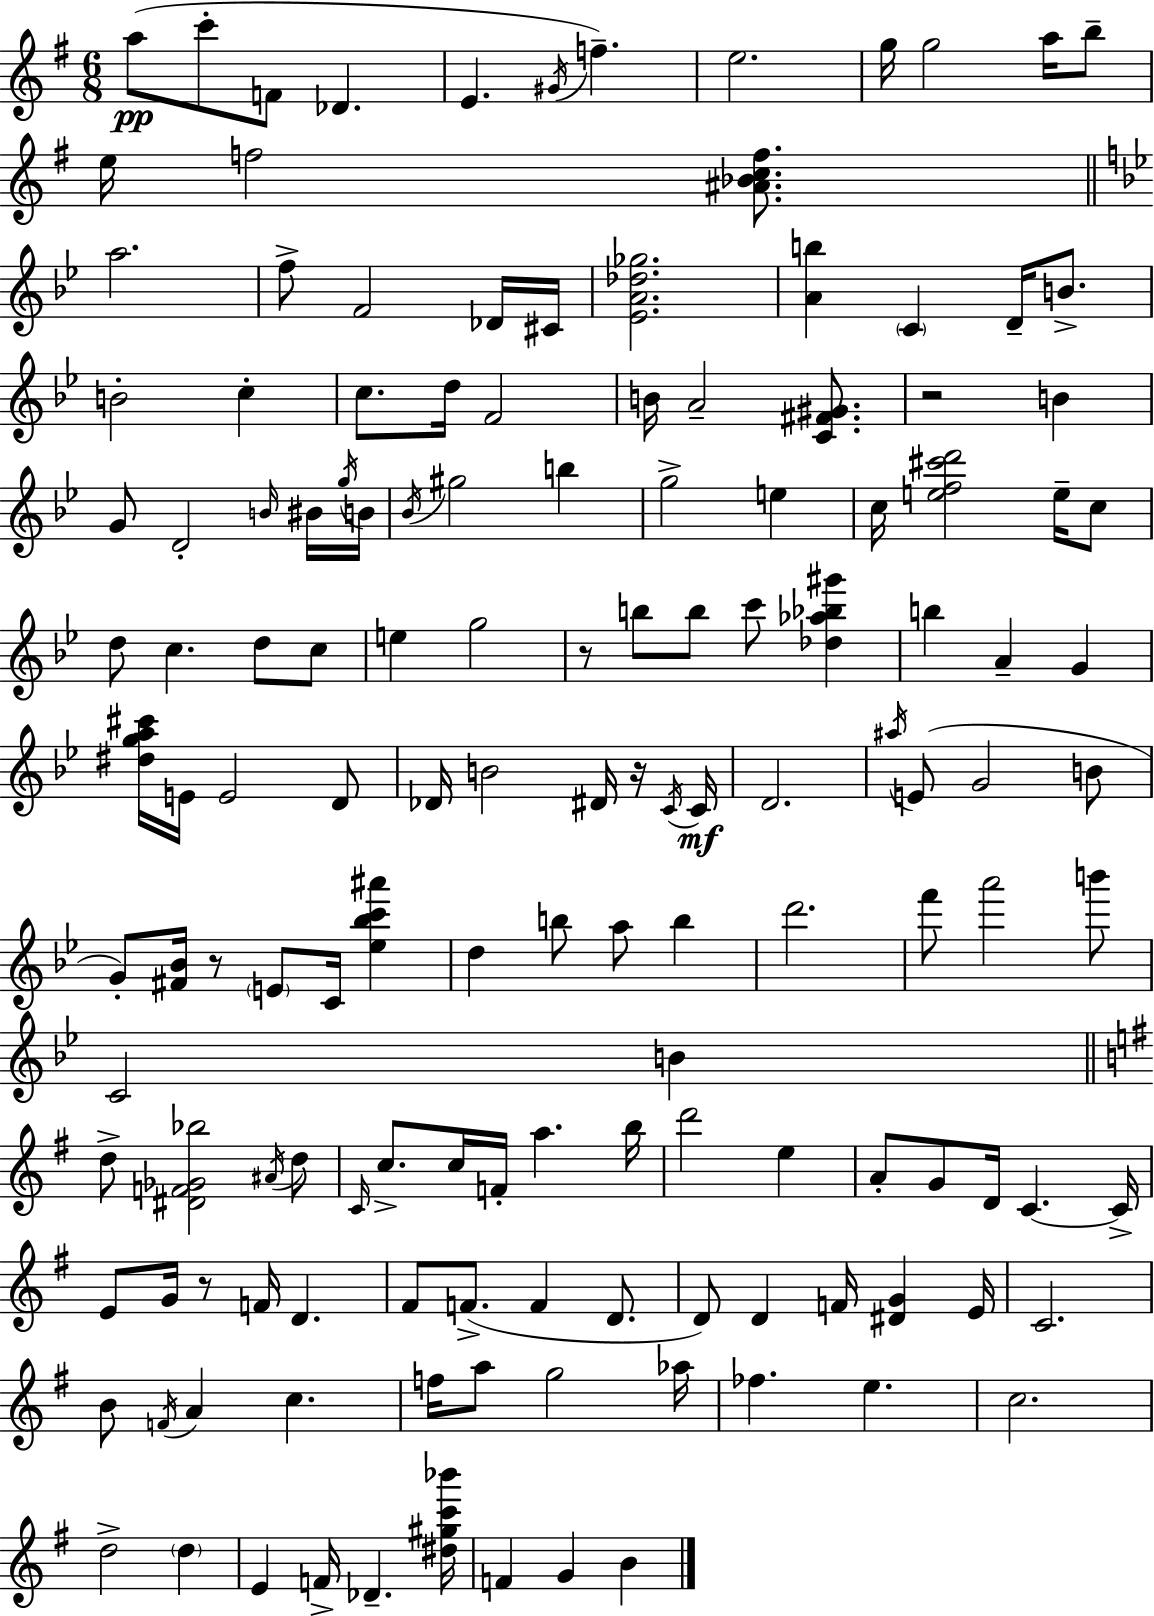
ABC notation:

X:1
T:
M:6/8
L:1/8
K:Em
(!pp!a .c' =F _D3 | E3 {/^G/2} !tenuto!=f3) | e6 | g/2 g4 a/2 !tenuto!b |
e/2 =f4 [^A_Bc=f]3/2 ||
K:Gm
a6 | !accent!f F4 _D/2 ^C/2 | [EA_d_g]6 | [A=b]2 C2 !tenuto!D/2 !accent!=B3/2 |
.=B4 .c2 | c3/2 d/2 F4 | =B/2 !tenuto!A4 [C^F^G]3/2 | z4 =B2 |
G .D4 {=B/2} ^B/2 {/g/2} =B/2 | {/B/2} ^g4 =b2 | !accent!g4 =e2 | c/2 [=ef^c'd']4 !tenuto!=e/2 =c |
d c3 d c | =e2 g4 | z =b =b c' [_d_a_b^g']2 | =b2 !tenuto!A2 G2 |
[^dga^c']/2 =E/2 =E4 =D | _D/2 =B4 ^D/2 z/2 {/C/2} !mf!C/2 | D6 | {/^a/2} (=E G4 =B |
.G) [^FB]/2 z =E C/2 [_ebc'^a']2 | d2 =b a =b2 | d'6 | f' a'4 =b' |
C4 =B2 ||
K:Em
!accent!d [^D=F_G_b]4 {/^A/2} =d | {C/2} !accent!c3/2 c/2 .=F/2 a3 b/2 | d'4 e2 | .A G D/2 C3- !accent!C/2 |
E G/2 z =F/2 D3 | F (!accent!=F3/2 =F2 D3/2 | D) D2 =F/2 [^DG]2 E/2 | C6 |
B {/=F/2} A2 c3 | =f/2 a g4 _a/2 | _f3 e3 | c6 |
!accent!d4 d2 | E2 !accent!=F/2 !tenuto!_D3 [^d^gc'_b']/2 | =F2 G2 B2 |]